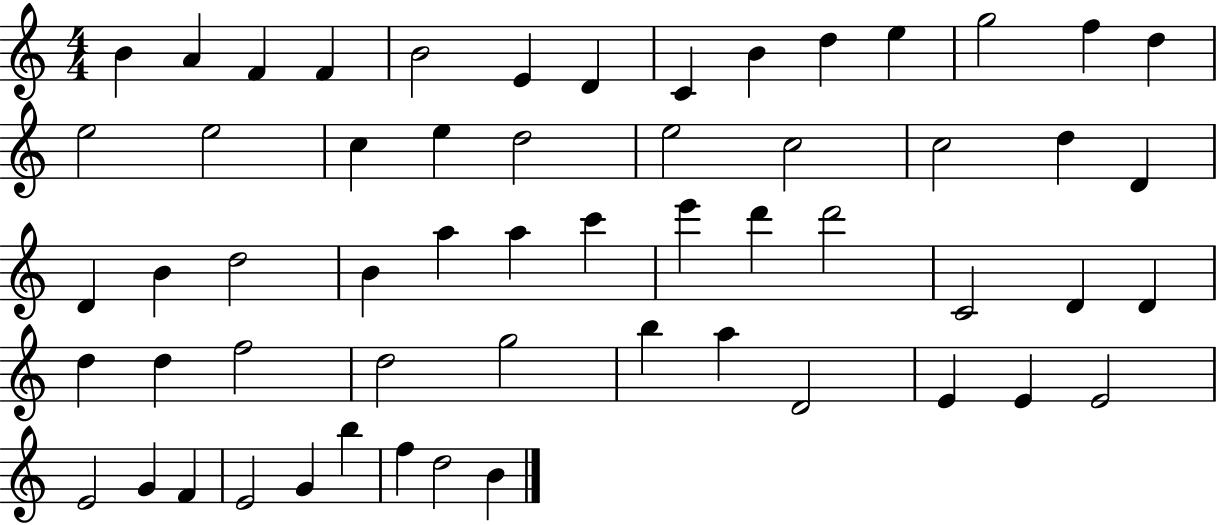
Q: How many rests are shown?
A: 0